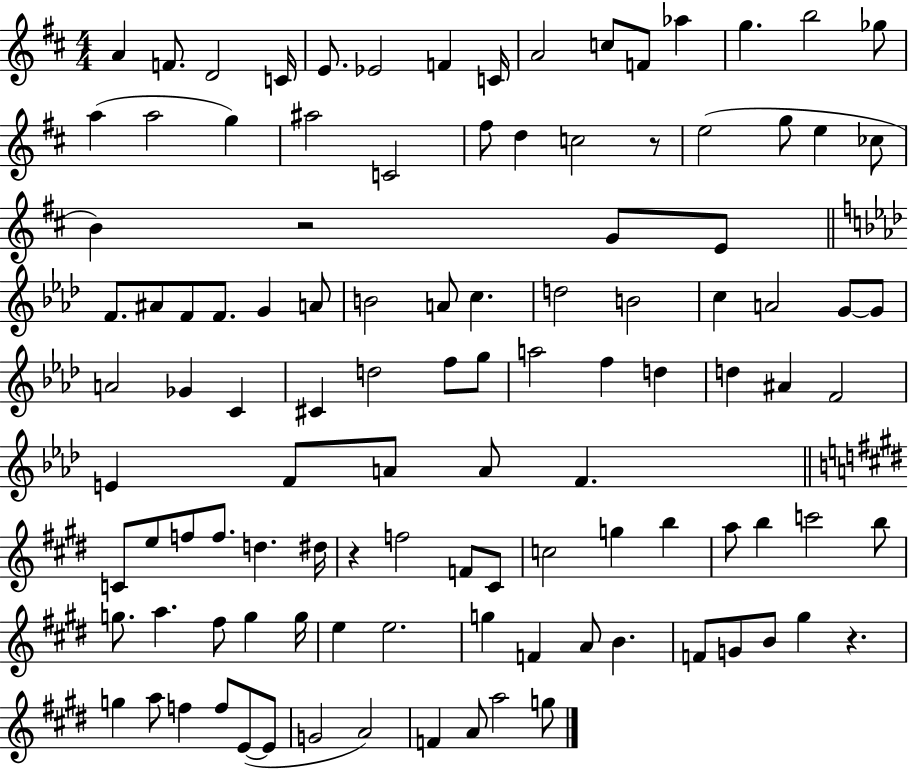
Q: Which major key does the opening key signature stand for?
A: D major